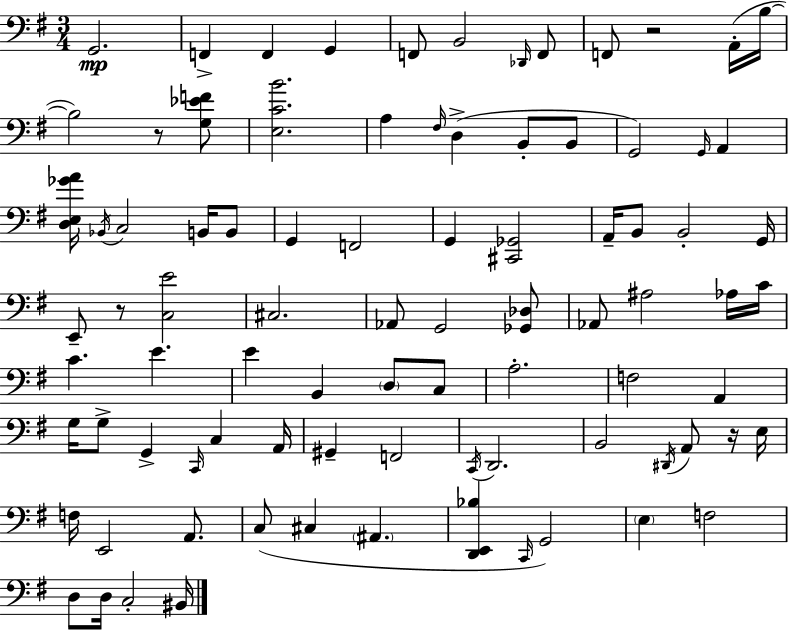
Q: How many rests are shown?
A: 4